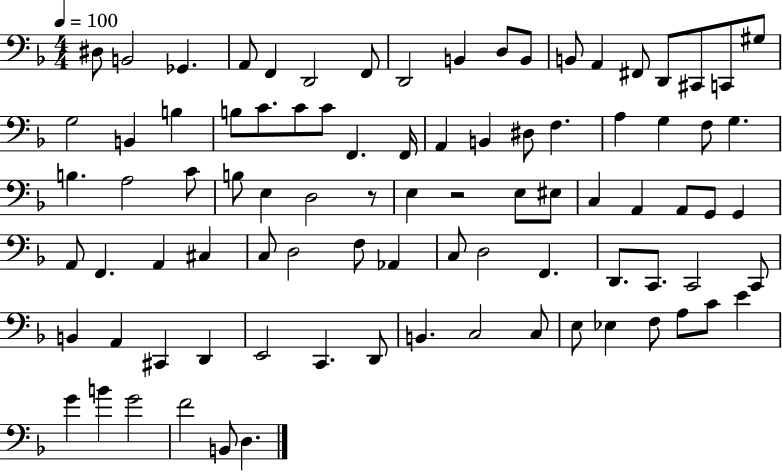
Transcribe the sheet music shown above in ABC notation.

X:1
T:
M:4/4
L:1/8
Q:1/4=100
K:F clef=bass
^D, =B,,4 _G,,3 | A,, F,,2 D,,4 F,, | D,,4 =B,,2 D, =B,, | =B,, A,,2 ^F,, D,, ^C,, =C,, ^G, |
G,4 =B,,2 =B,2 | =B, C3/2 C C F,,3 F,,/2 | A,,2 =B,,2 ^D, F,3 | A,2 G,2 F, G,3 |
=B,3 A,4 C | =B, E,2 D,4 z | E,2 z4 E, ^E, | C,2 A,,2 A,, G,, G,,2 |
A,, F,,3 A,,2 ^C,2 | C, D,4 F, _A,,2 | C, D,4 F,,3 | D,,3/2 C,,3/2 C,,4 C,, |
=B,,2 A,,2 ^C,,2 D,,2 | E,,4 C,,3 D,, | =B,,3 C,4 C, | E, _E,2 F, A, C =E2 |
G2 =B2 G4 | F4 =B,, D,3 |]